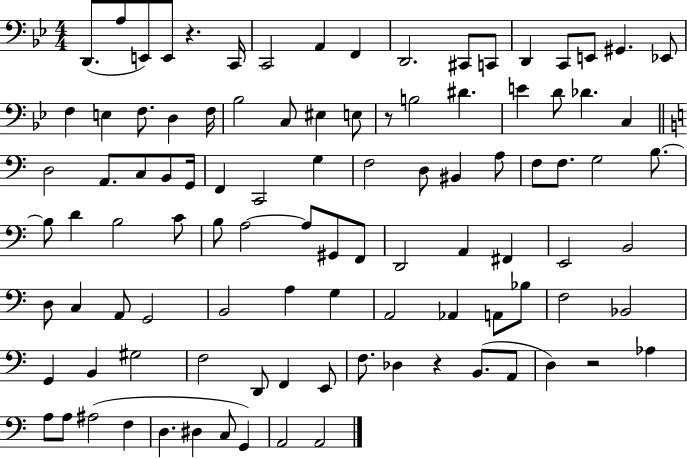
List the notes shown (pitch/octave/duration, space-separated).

D2/e. A3/e E2/e E2/e R/q. C2/s C2/h A2/q F2/q D2/h. C#2/e C2/e D2/q C2/e E2/e G#2/q. Eb2/e F3/q E3/q F3/e. D3/q F3/s Bb3/h C3/e E#3/q E3/e R/e B3/h D#4/q. E4/q D4/e Db4/q. C3/q D3/h A2/e. C3/e B2/e G2/s F2/q C2/h G3/q F3/h D3/e B#2/q A3/e F3/e F3/e. G3/h B3/e. B3/e D4/q B3/h C4/e B3/e A3/h A3/e G#2/e F2/e D2/h A2/q F#2/q E2/h B2/h D3/e C3/q A2/e G2/h B2/h A3/q G3/q A2/h Ab2/q A2/e Bb3/e F3/h Bb2/h G2/q B2/q G#3/h F3/h D2/e F2/q E2/e F3/e. Db3/q R/q B2/e. A2/e D3/q R/h Ab3/q A3/e A3/e A#3/h F3/q D3/q. D#3/q C3/e G2/q A2/h A2/h